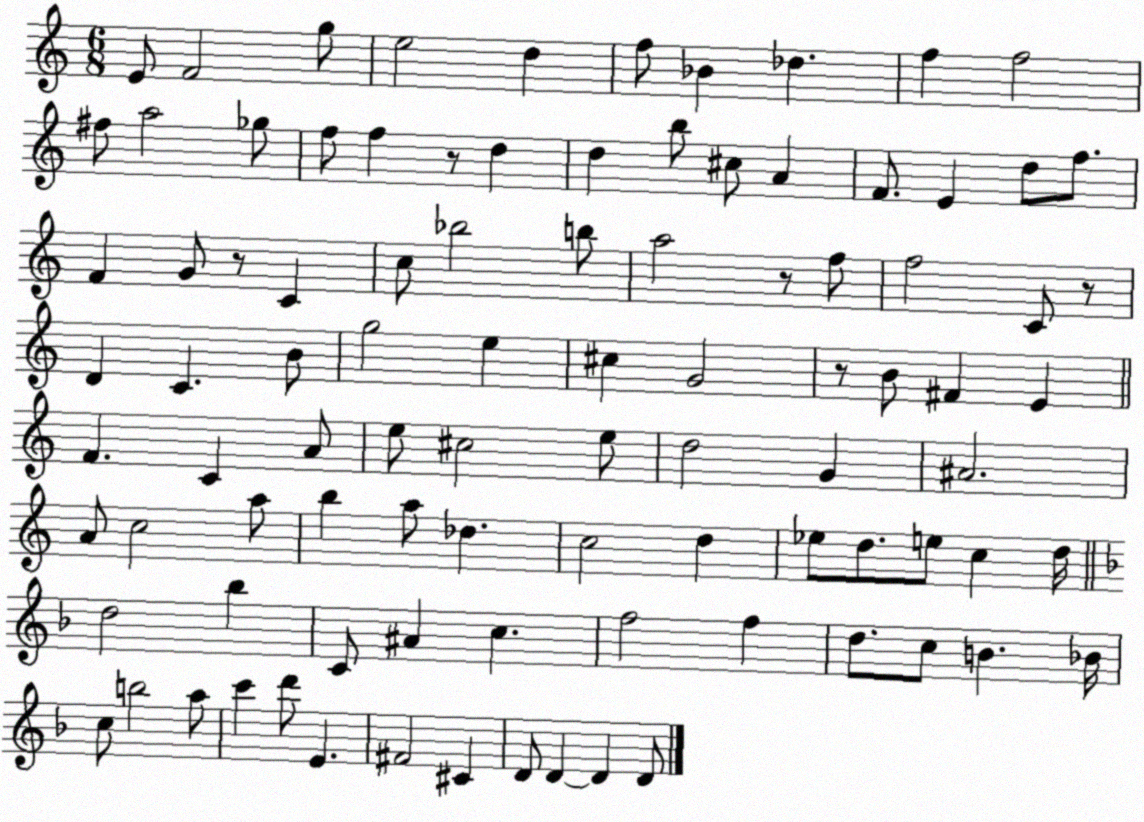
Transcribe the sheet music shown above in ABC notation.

X:1
T:
M:6/8
L:1/8
K:C
E F4 g | e4 d2 | f _B2 _d3 | f2 f4 |
^f a4 _g | f f2 z d2 | d2 b ^c A2 | F3/2 E2 d f3/2 |
F2 G z C2 | c _b4 =b | a4 z f | f4 C z |
D2 C3 B | g4 e2 | ^c2 G4 | z B ^F2 E2 ||
K:Am
F3 C2 A | e ^c4 e | d4 G2 | ^A6 |
A c4 a | b2 a _d3 | c4 d2 | _e d3/2 =e c2 d/2 ||
K:F
d4 b2 | C ^A2 c3 | f4 f2 | d3/2 c =B3 _B/2 |
c =b4 a | c'2 d' E3 | ^F4 ^C2 | D D2- D2 D |]